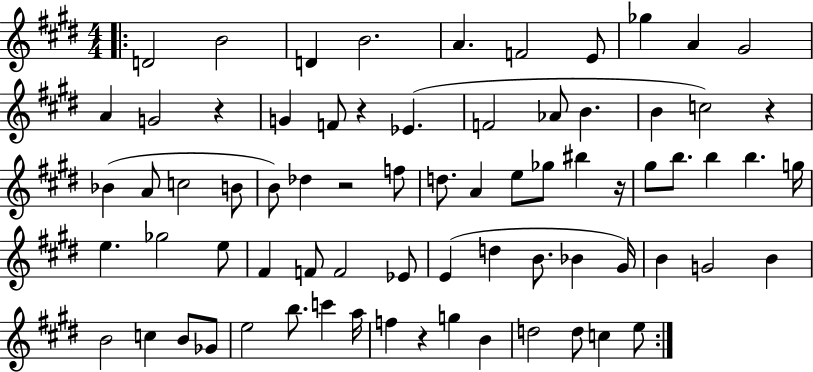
{
  \clef treble
  \numericTimeSignature
  \time 4/4
  \key e \major
  \repeat volta 2 { \bar ".|:" d'2 b'2 | d'4 b'2. | a'4. f'2 e'8 | ges''4 a'4 gis'2 | \break a'4 g'2 r4 | g'4 f'8 r4 ees'4.( | f'2 aes'8 b'4. | b'4 c''2) r4 | \break bes'4( a'8 c''2 b'8 | b'8) des''4 r2 f''8 | d''8. a'4 e''8 ges''8 bis''4 r16 | gis''8 b''8. b''4 b''4. g''16 | \break e''4. ges''2 e''8 | fis'4 f'8 f'2 ees'8 | e'4( d''4 b'8. bes'4 gis'16) | b'4 g'2 b'4 | \break b'2 c''4 b'8 ges'8 | e''2 b''8. c'''4 a''16 | f''4 r4 g''4 b'4 | d''2 d''8 c''4 e''8 | \break }
}